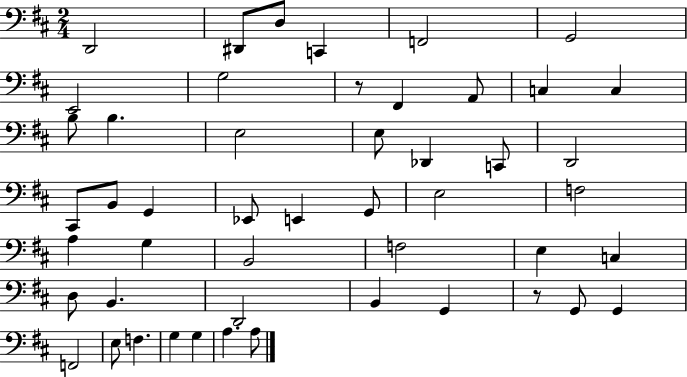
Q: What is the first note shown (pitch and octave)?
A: D2